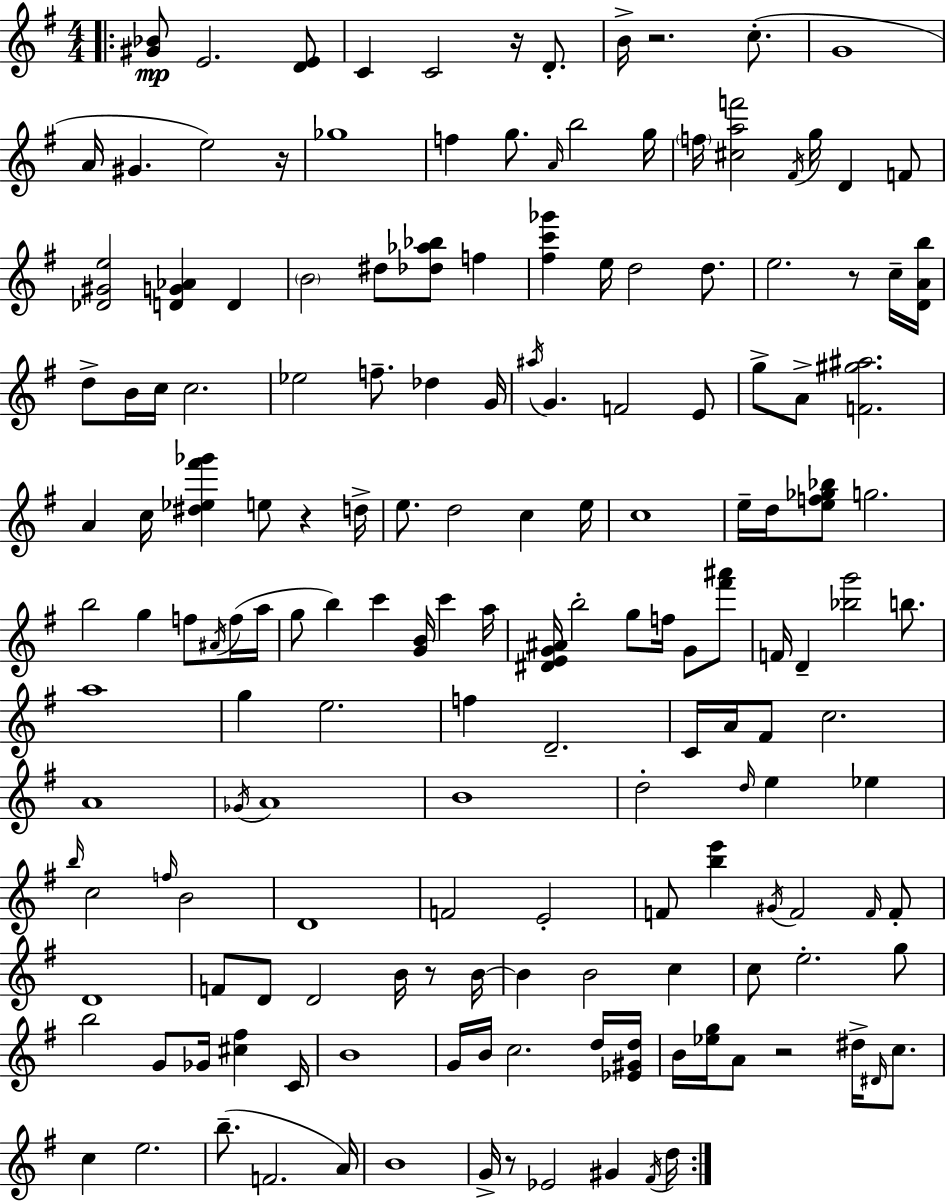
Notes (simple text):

[G#4,Bb4]/e E4/h. [D4,E4]/e C4/q C4/h R/s D4/e. B4/s R/h. C5/e. G4/w A4/s G#4/q. E5/h R/s Gb5/w F5/q G5/e. {A4/s} B5/h G5/s F5/s [C#5,A5,F6]/h {F#4/s} G5/s D4/q F4/e [Db4,G#4,E5]/h [D4,G4,Ab4]/q D4/q B4/h D#5/e [Db5,Ab5,Bb5]/e F5/q [F#5,C6,Gb6]/q E5/s D5/h D5/e. E5/h. R/e C5/s [D4,A4,B5]/s D5/e B4/s C5/s C5/h. Eb5/h F5/e. Db5/q G4/s {A#5/s} G4/q. F4/h E4/e G5/e A4/e [F4,G#5,A#5]/h. A4/q C5/s [D#5,Eb5,F#6,Gb6]/q E5/e R/q D5/s E5/e. D5/h C5/q E5/s C5/w E5/s D5/s [E5,F5,Gb5,Bb5]/e G5/h. B5/h G5/q F5/e {A#4/s} F5/s A5/s G5/e B5/q C6/q [G4,B4]/s C6/q A5/s [D#4,E4,G4,A#4]/s B5/h G5/e F5/s G4/e [F#6,A#6]/e F4/s D4/q [Bb5,G6]/h B5/e. A5/w G5/q E5/h. F5/q D4/h. C4/s A4/s F#4/e C5/h. A4/w {Gb4/s} A4/w B4/w D5/h {D5/s} E5/q Eb5/q {B5/s} C5/h {F5/s} B4/h D4/w F4/h E4/h F4/e [B5,E6]/q {G#4/s} F4/h {F4/s} F4/e D4/w F4/e D4/e D4/h B4/s R/e B4/s B4/q B4/h C5/q C5/e E5/h. G5/e B5/h G4/e Gb4/s [C#5,F#5]/q C4/s B4/w G4/s B4/s C5/h. D5/s [Eb4,G#4,D5]/s B4/s [Eb5,G5]/s A4/e R/h D#5/s {D#4/s} C5/e. C5/q E5/h. B5/e. F4/h. A4/s B4/w G4/s R/e Eb4/h G#4/q {F#4/s} D5/s